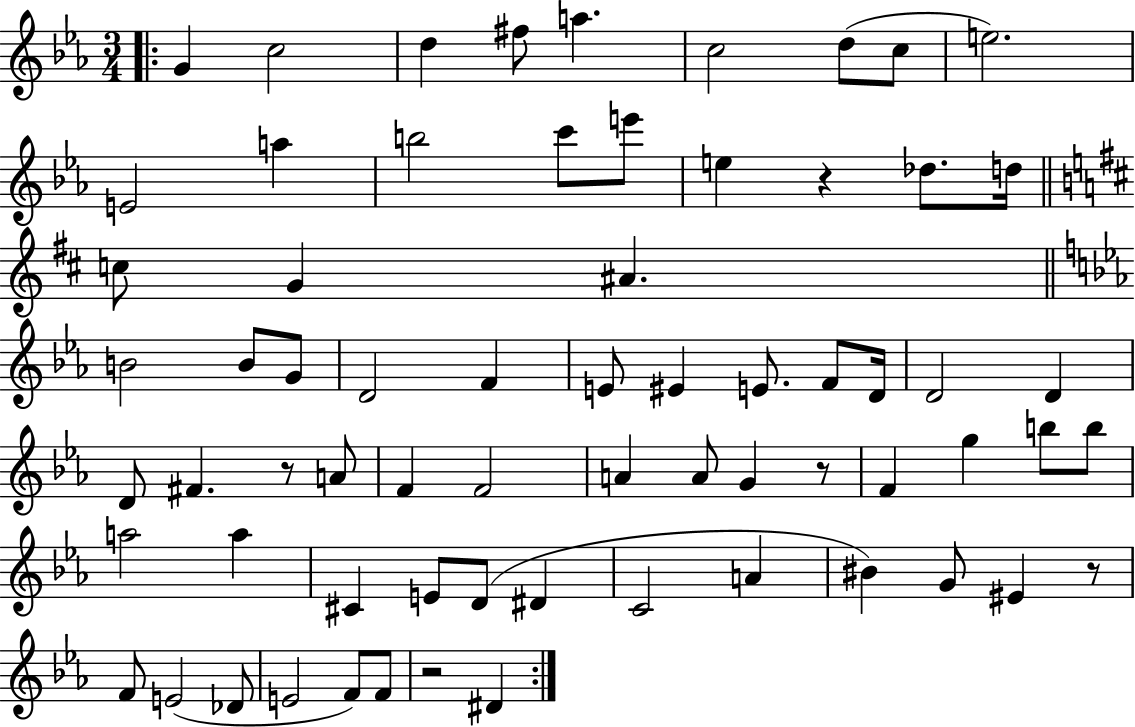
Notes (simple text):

G4/q C5/h D5/q F#5/e A5/q. C5/h D5/e C5/e E5/h. E4/h A5/q B5/h C6/e E6/e E5/q R/q Db5/e. D5/s C5/e G4/q A#4/q. B4/h B4/e G4/e D4/h F4/q E4/e E#4/q E4/e. F4/e D4/s D4/h D4/q D4/e F#4/q. R/e A4/e F4/q F4/h A4/q A4/e G4/q R/e F4/q G5/q B5/e B5/e A5/h A5/q C#4/q E4/e D4/e D#4/q C4/h A4/q B#4/q G4/e E#4/q R/e F4/e E4/h Db4/e E4/h F4/e F4/e R/h D#4/q